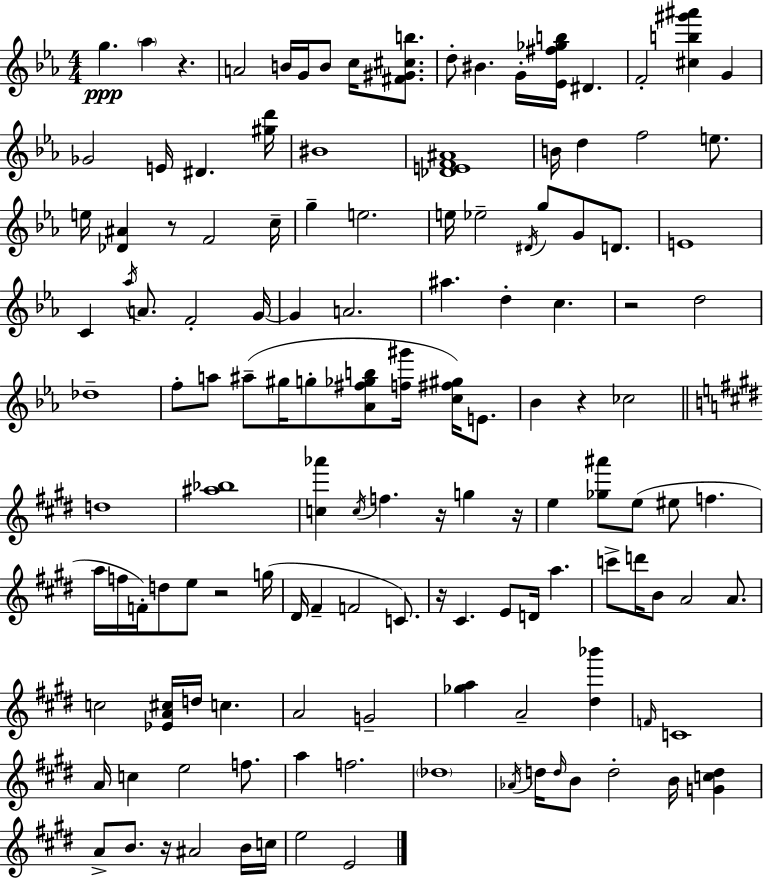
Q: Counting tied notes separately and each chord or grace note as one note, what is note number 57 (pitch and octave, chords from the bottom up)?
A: [Ab4,F#5,Gb5,B5]